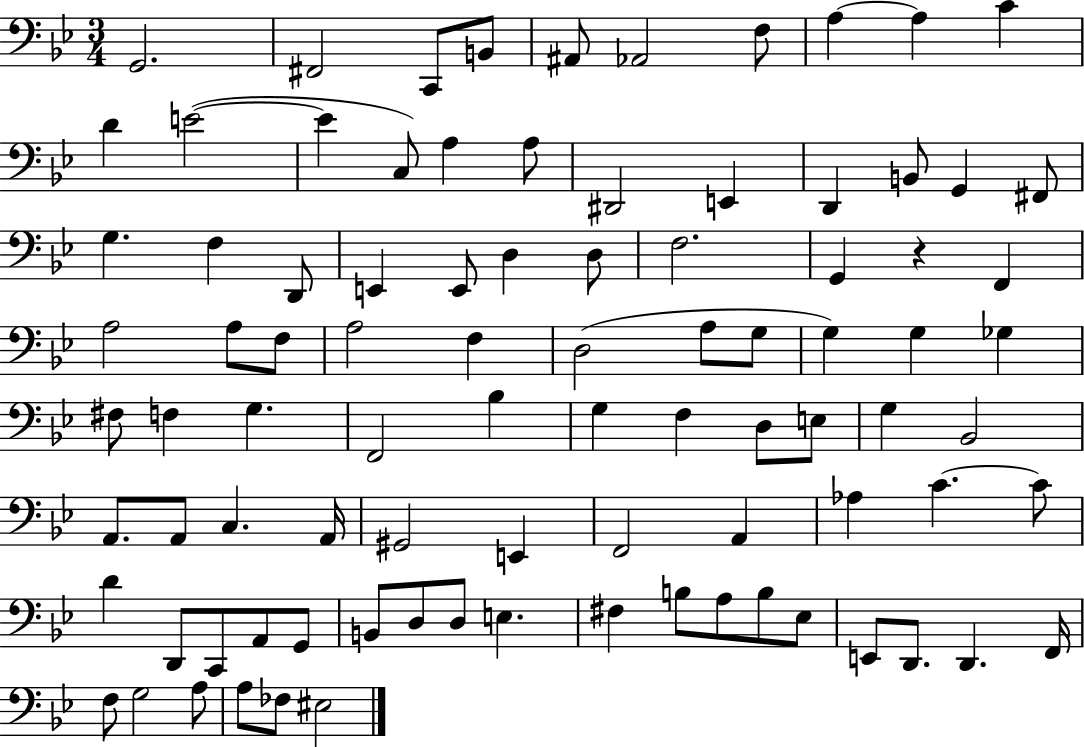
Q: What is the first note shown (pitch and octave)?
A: G2